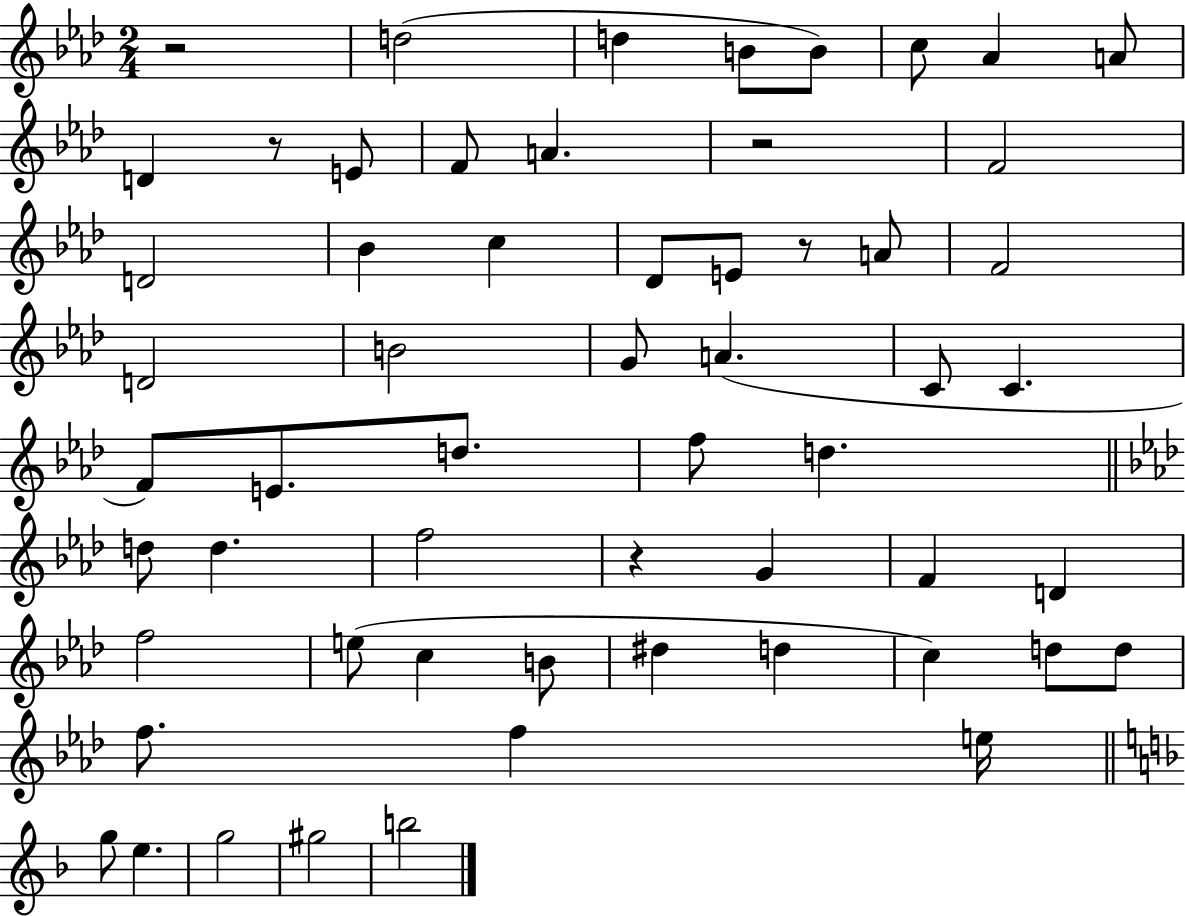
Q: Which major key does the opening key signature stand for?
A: Ab major